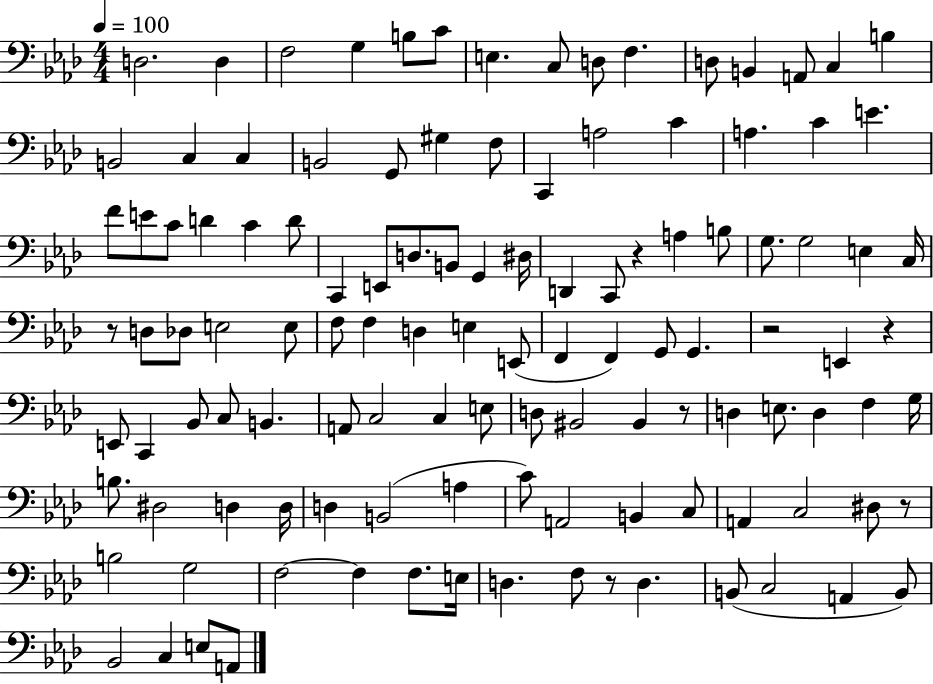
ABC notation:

X:1
T:
M:4/4
L:1/8
Q:1/4=100
K:Ab clef=bass
=D,6 =D,2 | F,4 G,2 =B, C | =E,3 C, =D, F,3 | =D, =B,,2 =A,, C,2 =B,2 |
=B,,4 C,2 C,2 | =B,,4 G,, ^G,2 F, | C,,2 =A,4 C2 | =A,3 C2 =E3 |
F =E C =D2 C2 =D | C,,2 =E,, =D,3/2 =B,, G,,2 ^D,/2 | =D,,2 C,, z2 =A,2 =B, | G,3/2 G,4 =E,2 C,/2 |
z =D, _D, =E,4 =E, | F, F,2 =D,2 =E,2 (=E,, | F,,2 F,,2) G,, G,,3 | z4 =E,,2 z2 |
=E,, C,,2 B,, C, =B,,3 | =A,, C,4 C,2 =E, | =D, ^B,,4 ^B,,2 z | =D,2 =E,3/2 =D,2 F,2 G,/2 |
=B,3/2 ^D,4 =D,2 =D,/2 | =D,2 (=B,,4 =A,2 | C) =A,,4 =B,,2 C, | =A,,2 C,4 ^D, z |
=B,4 G,4 | F,4- F,2 F,3/2 =E,/2 | =D,3 F, z =D,3 | (=B,, C,4 =A,,2 =B,,) |
B,,4 C,2 =E, =A,, |]